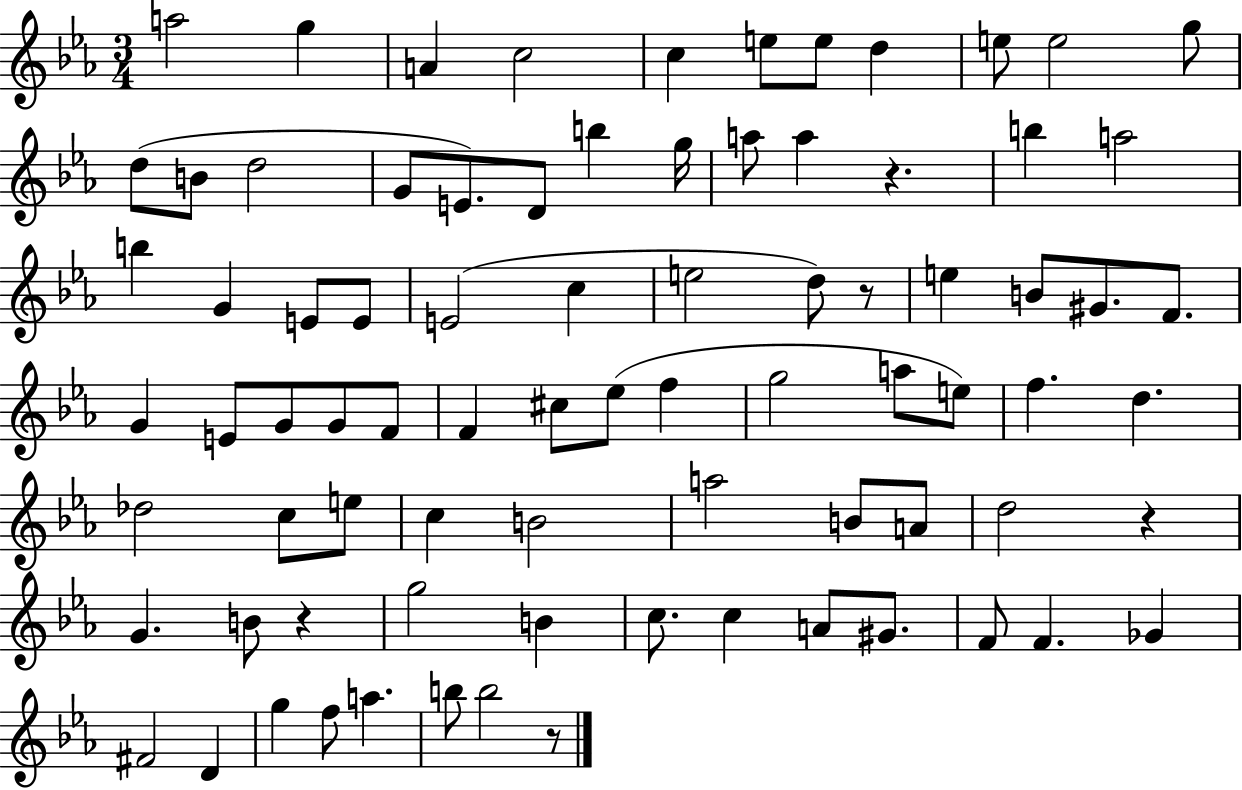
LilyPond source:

{
  \clef treble
  \numericTimeSignature
  \time 3/4
  \key ees \major
  a''2 g''4 | a'4 c''2 | c''4 e''8 e''8 d''4 | e''8 e''2 g''8 | \break d''8( b'8 d''2 | g'8 e'8.) d'8 b''4 g''16 | a''8 a''4 r4. | b''4 a''2 | \break b''4 g'4 e'8 e'8 | e'2( c''4 | e''2 d''8) r8 | e''4 b'8 gis'8. f'8. | \break g'4 e'8 g'8 g'8 f'8 | f'4 cis''8 ees''8( f''4 | g''2 a''8 e''8) | f''4. d''4. | \break des''2 c''8 e''8 | c''4 b'2 | a''2 b'8 a'8 | d''2 r4 | \break g'4. b'8 r4 | g''2 b'4 | c''8. c''4 a'8 gis'8. | f'8 f'4. ges'4 | \break fis'2 d'4 | g''4 f''8 a''4. | b''8 b''2 r8 | \bar "|."
}